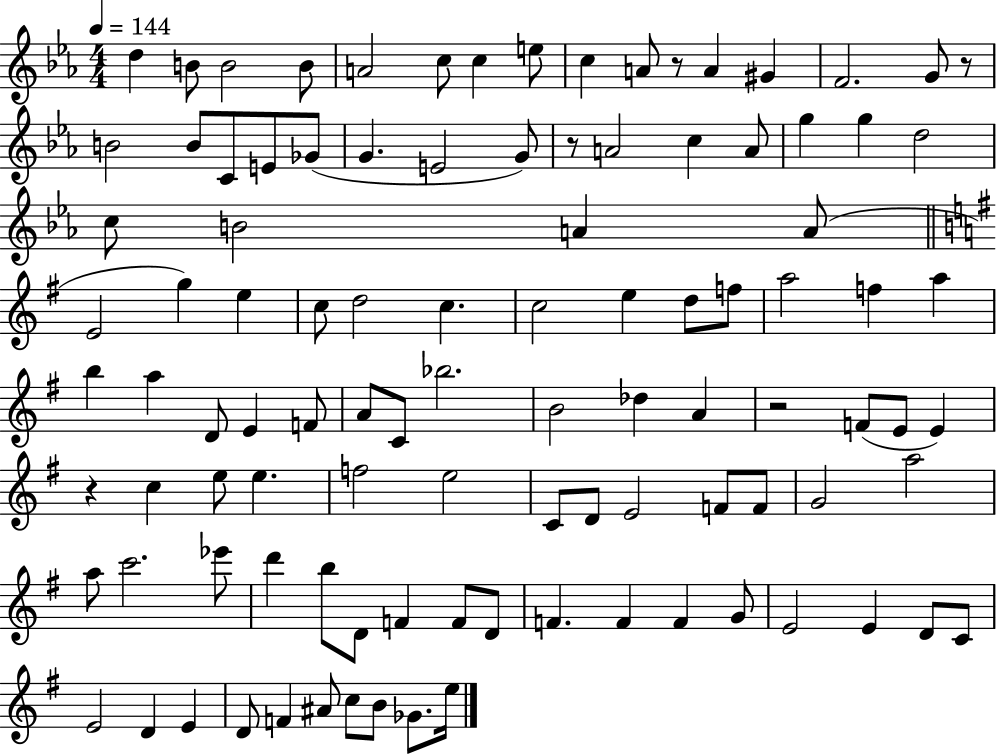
{
  \clef treble
  \numericTimeSignature
  \time 4/4
  \key ees \major
  \tempo 4 = 144
  d''4 b'8 b'2 b'8 | a'2 c''8 c''4 e''8 | c''4 a'8 r8 a'4 gis'4 | f'2. g'8 r8 | \break b'2 b'8 c'8 e'8 ges'8( | g'4. e'2 g'8) | r8 a'2 c''4 a'8 | g''4 g''4 d''2 | \break c''8 b'2 a'4 a'8( | \bar "||" \break \key g \major e'2 g''4) e''4 | c''8 d''2 c''4. | c''2 e''4 d''8 f''8 | a''2 f''4 a''4 | \break b''4 a''4 d'8 e'4 f'8 | a'8 c'8 bes''2. | b'2 des''4 a'4 | r2 f'8( e'8 e'4) | \break r4 c''4 e''8 e''4. | f''2 e''2 | c'8 d'8 e'2 f'8 f'8 | g'2 a''2 | \break a''8 c'''2. ees'''8 | d'''4 b''8 d'8 f'4 f'8 d'8 | f'4. f'4 f'4 g'8 | e'2 e'4 d'8 c'8 | \break e'2 d'4 e'4 | d'8 f'4 ais'8 c''8 b'8 ges'8. e''16 | \bar "|."
}